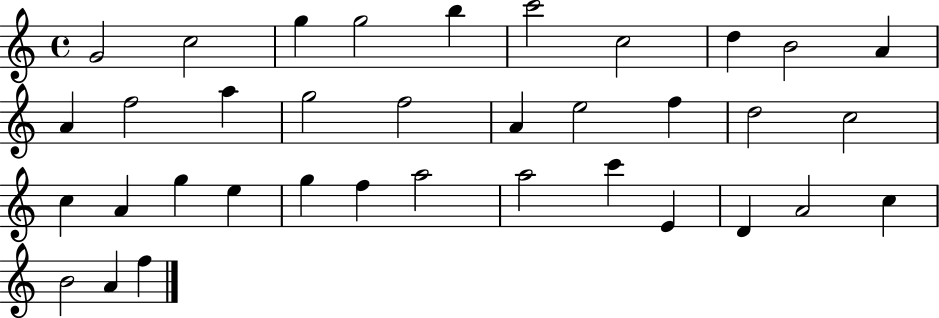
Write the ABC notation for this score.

X:1
T:
M:C
L:1/8
K:C
G4 c4 | g2 g4 b2 | c'4 c4 | d2 B4 A2 |
A2 f4 a2 | g4 f4 | A2 e4 f2 | d4 c4 |
c2 A2 g2 e2 | g2 f2 a4 | a4 c'2 E2 | D2 A4 c2 |
B4 A2 f2 |]